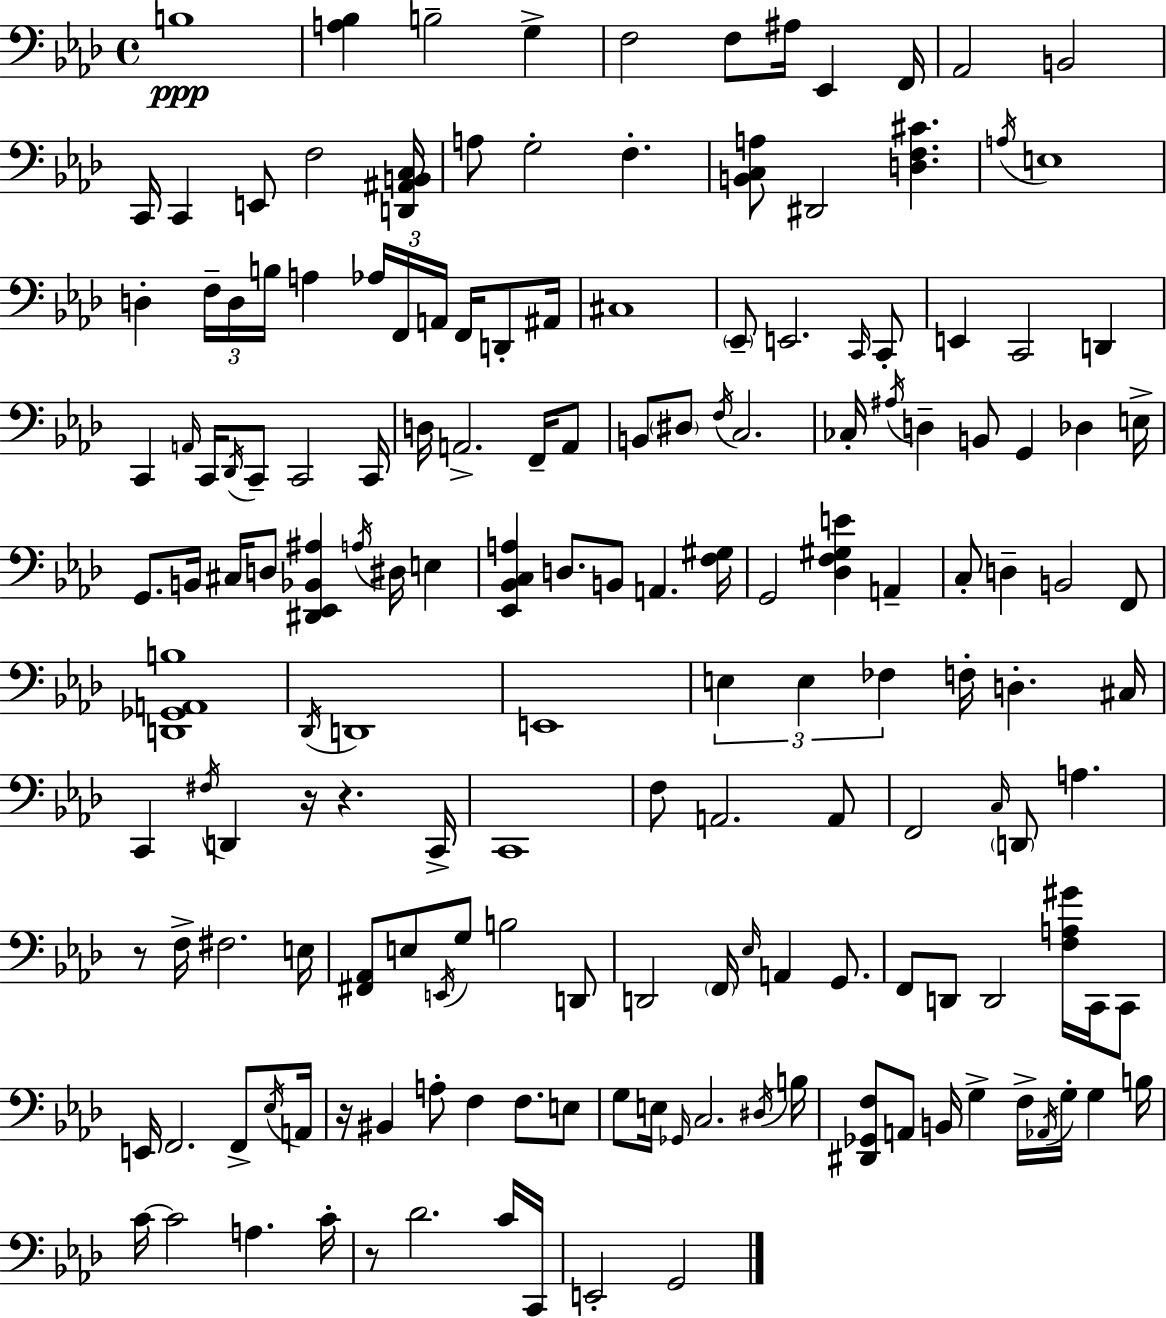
X:1
T:
M:C
L:1/8
K:Ab clef=bass
!ppp!=B,8 | [=A,B,]2 !tenuto!=B,4 !accent!G,2 | F,4 F, ^A,/2 E,,2 F,,/2 | A,,4 =B,,4 |
C,,/2 C,,2 =E,, F,4 [=D,,^A,,=B,,C,]/2 | =A, .G,4 .F,3 | [=B,,C,=A,] ^D,,4 [=D,F,^C]3 | {/=A,/2} =E,8 |
.=D,2 (3!tenuto!F,/2 =D,/2 =B,/2 =A,2 (3_A,/2 F,,/2 =A,,/2 F,,/2 .=D,, ^A,,/2 | ^C,8 | !tenuto!E,, =E,,6 {C,,/2} .C,, | =E,,2 C,,4 =D,,2 |
C,,2 {=A,,/2} C,,/2 {/D,,/2} !tenuto!C,, C,,4 C,,/2 | =D,/2 !accent!=A,,6 !tenuto!F,,/2 =A,, | =B,, ^D, {/F,/2} C,6 | ._C,/2 {/^A,/2} !tenuto!=D,2 =B,, G,,2 _D,2 !accent!=E,/2 |
G,,3/2 =B,,/2 ^C,/2 =D, [^D,,E,,_B,,^A,]2 {/=A,/2} ^D,/2 =E,2 | [E,,B,,C,=A,]2 =D,3/2 =B,, =A,,3 [F,^G,]/2 | G,,4 [D,F,^G,=E]2 !tenuto!=A,,2 | .C, !tenuto!=D,2 =B,,4 F,, |
[=D,,_G,,=A,,=B,]8 | {/D,,/2} =D,,8 | =E,,8 | (3=E,2 =E,2 _F,2 .=F,/2 .=D,3 ^C,/2 |
C,,2 {/^F,/2} =D,,2 z/2 z3 !accent!C,,/2 | C,,8 | F, =A,,6 =A,, | F,,4 {C,/2} =D,, =A,3 |
z !accent!F,/2 ^F,6 =E,/2 | [^F,,A,,] =E, {/=E,,/2} G, =B,4 =D,, | =D,,4 F,,/2 {E,/2} =A,,2 G,,3/2 | F,, =D,, =D,,4 [F,=A,^G]/2 C,,/2 C,, |
=E,,/2 F,,6 !accent!F,, {/_E,/2} =A,,/2 | z/2 ^B,,2 .=A, F,2 F,3/2 =E, | G, =E,/2 {_G,,/2} C,6 {/^D,/2} =B,/2 | [^D,,_G,,F,] =A,, =B,,/2 !accent!=G,2 !accent!F,/2 {/_A,,/2} .=G,/2 =G,2 =B,/2 |
C/2- C4 =A,3 .C/2 | z D6 C/2 C,,/2 | .=E,,4 G,,4 |]